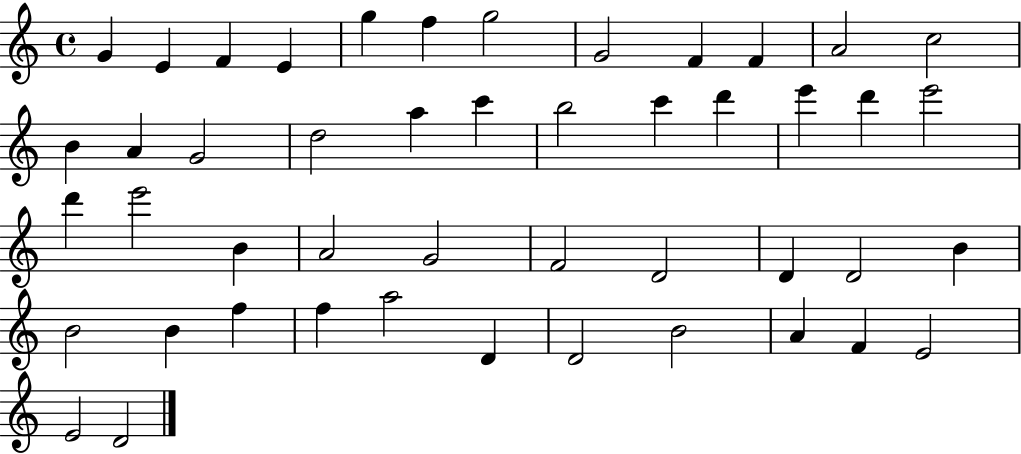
X:1
T:
M:C
L:1/8
K:C
G2 E2 F2 E2 | g2 f2 g4 | G4 F2 F2 | A4 c4 |
B2 A2 G4 | d4 a2 c'2 | b4 c'2 d'2 | e'2 d'2 e'4 |
d'2 e'4 B2 | A4 G4 | F4 D4 | D2 D4 B2 |
B4 B2 f2 | f2 a4 D2 | D4 B4 | A2 F2 E4 |
E4 D4 |]